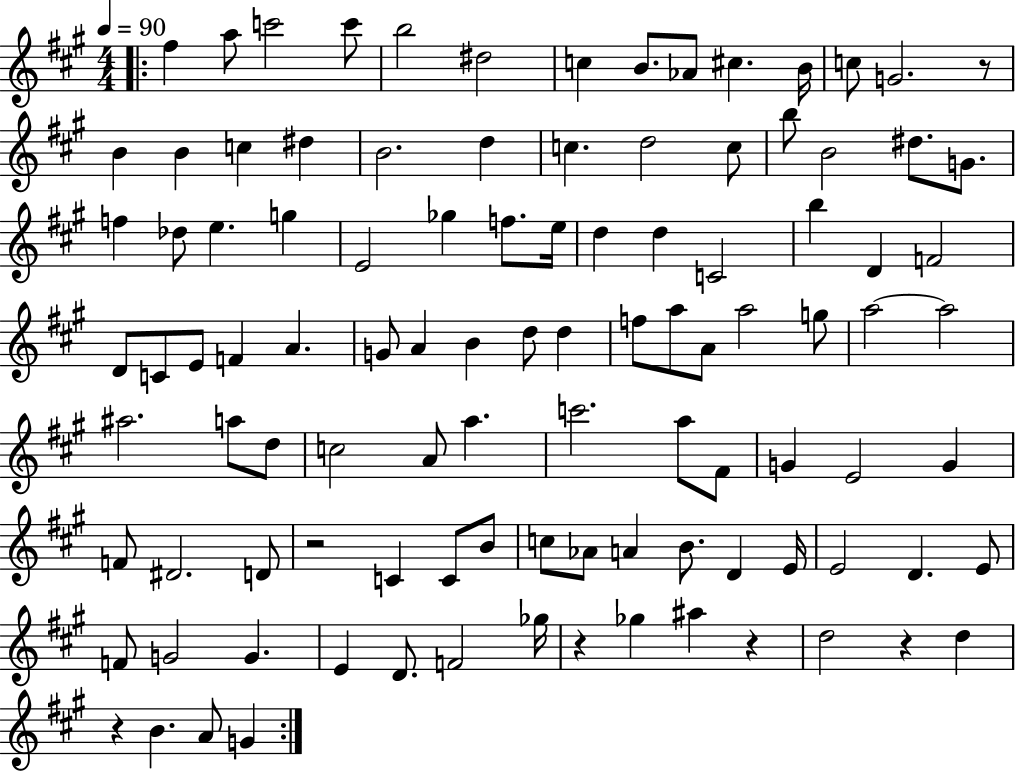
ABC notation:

X:1
T:
M:4/4
L:1/8
Q:1/4=90
K:A
|: f2 a =c'4 =c' | b4 ^d4 | =c2 B3/2 _A ^c3 B/2 | =c =G6 z |
B2 B2 =c2 ^d2 | B6 d2 | =c3 d4 =c | b B4 ^d3/2 =G3/2 |
=f2 _d e3 =g2 | E4 _g2 =f3/2 e/2 | d2 d2 =C4 | b2 D2 =F4 |
D =C E =F2 A3 | =G A2 B2 d d2 | =f a A a4 =g | a4- a4 |
^a6 =a d | =c4 A a3 | =c'6 a F | =G2 E4 =G2 |
=F ^D6 =D | z4 =C2 =C B | =c _A =A2 B3/2 D2 E/2 | E4 D3 E |
=F =G4 =G3 | E2 D3/2 =F4 _g/2 | z2 _g2 ^a2 z2 | d4 z2 d2 |
z2 B3 A =G2 :|